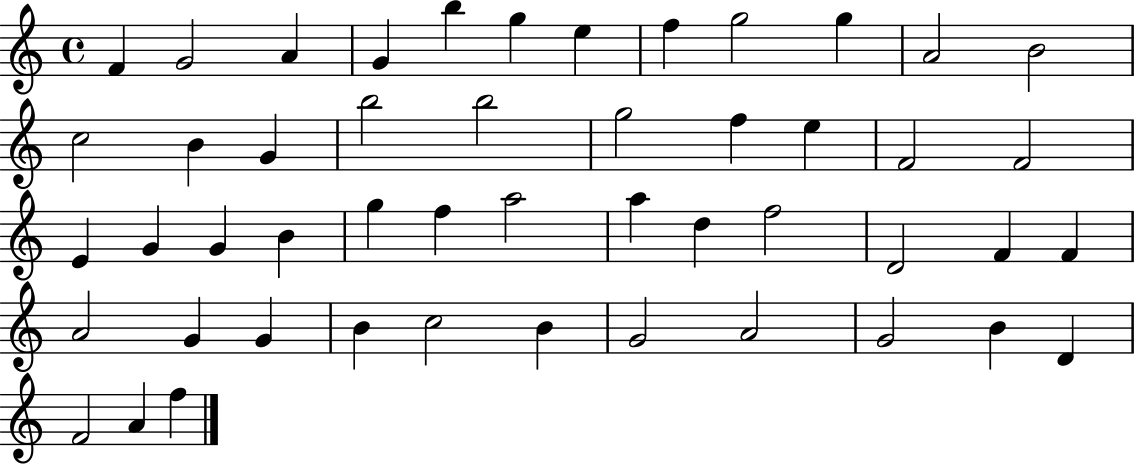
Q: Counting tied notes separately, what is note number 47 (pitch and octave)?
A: F4